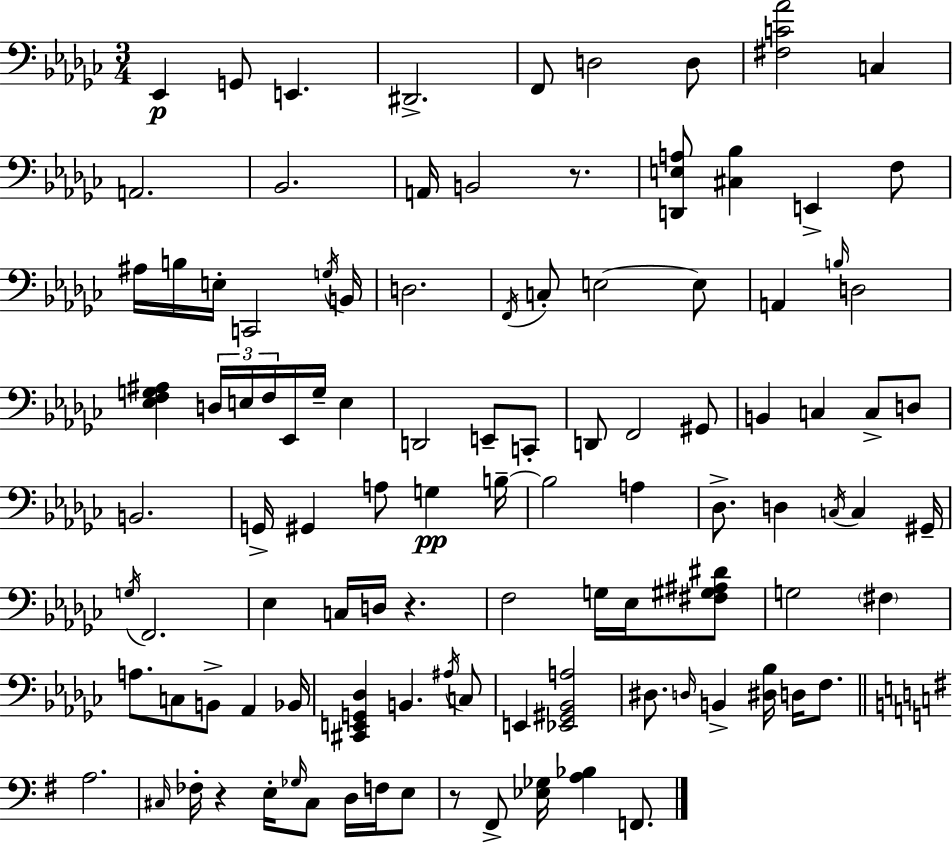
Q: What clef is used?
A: bass